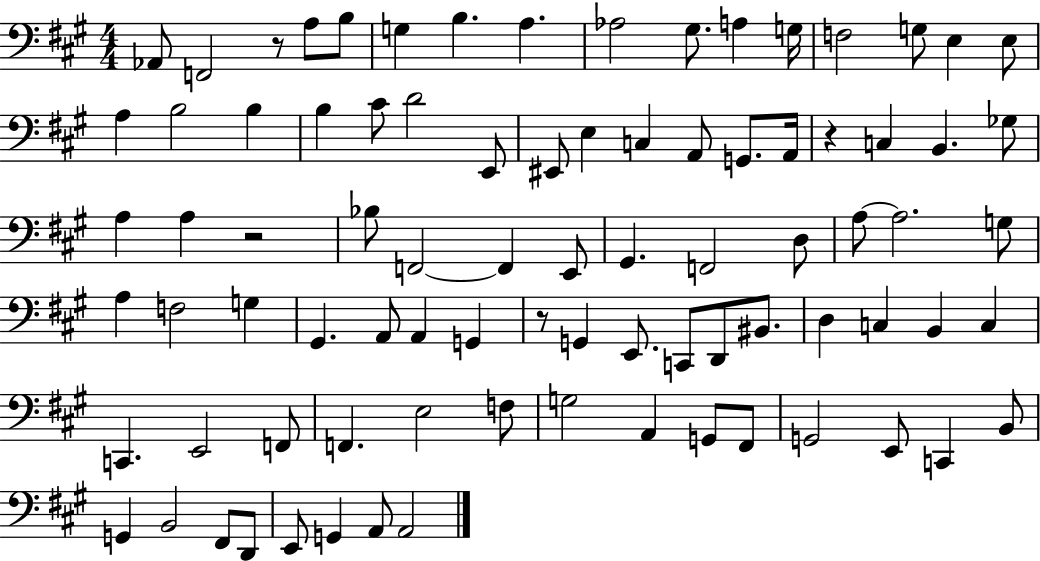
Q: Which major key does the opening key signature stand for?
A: A major